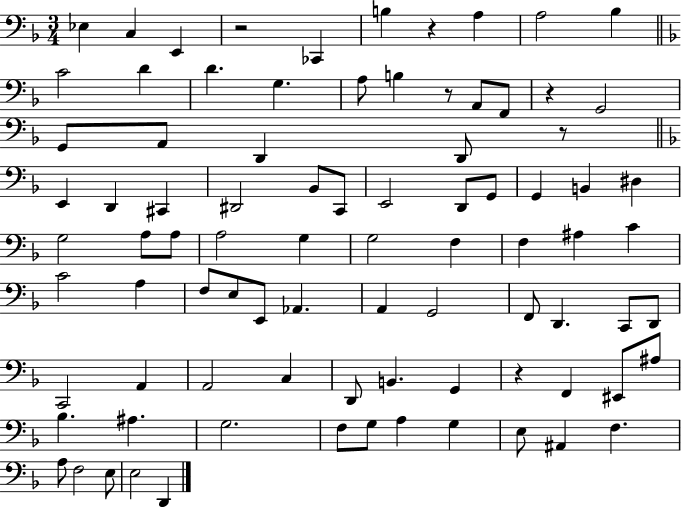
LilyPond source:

{
  \clef bass
  \numericTimeSignature
  \time 3/4
  \key f \major
  ees4 c4 e,4 | r2 ces,4 | b4 r4 a4 | a2 bes4 | \break \bar "||" \break \key d \minor c'2 d'4 | d'4. g4. | a8 b4 r8 a,8 f,8 | r4 g,2 | \break g,8 a,8 d,4 d,8 r8 | \bar "||" \break \key f \major e,4 d,4 cis,4 | dis,2 bes,8 c,8 | e,2 d,8 g,8 | g,4 b,4 dis4 | \break g2 a8 a8 | a2 g4 | g2 f4 | f4 ais4 c'4 | \break c'2 a4 | f8 e8 e,8 aes,4. | a,4 g,2 | f,8 d,4. c,8 d,8 | \break c,2 a,4 | a,2 c4 | d,8 b,4. g,4 | r4 f,4 eis,8 ais8 | \break bes4. ais4. | g2. | f8 g8 a4 g4 | e8 ais,4 f4. | \break a8 f2 e8 | e2 d,4 | \bar "|."
}